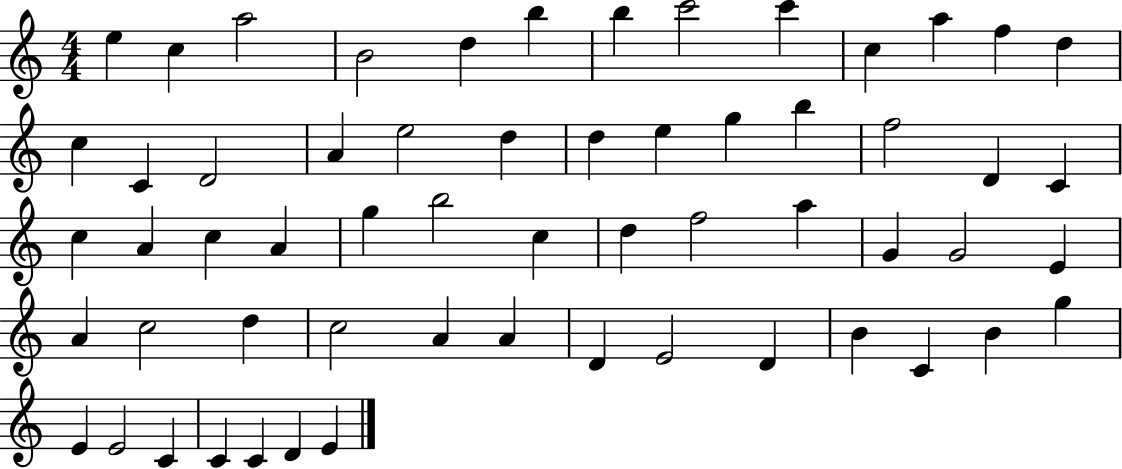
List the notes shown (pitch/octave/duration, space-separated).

E5/q C5/q A5/h B4/h D5/q B5/q B5/q C6/h C6/q C5/q A5/q F5/q D5/q C5/q C4/q D4/h A4/q E5/h D5/q D5/q E5/q G5/q B5/q F5/h D4/q C4/q C5/q A4/q C5/q A4/q G5/q B5/h C5/q D5/q F5/h A5/q G4/q G4/h E4/q A4/q C5/h D5/q C5/h A4/q A4/q D4/q E4/h D4/q B4/q C4/q B4/q G5/q E4/q E4/h C4/q C4/q C4/q D4/q E4/q